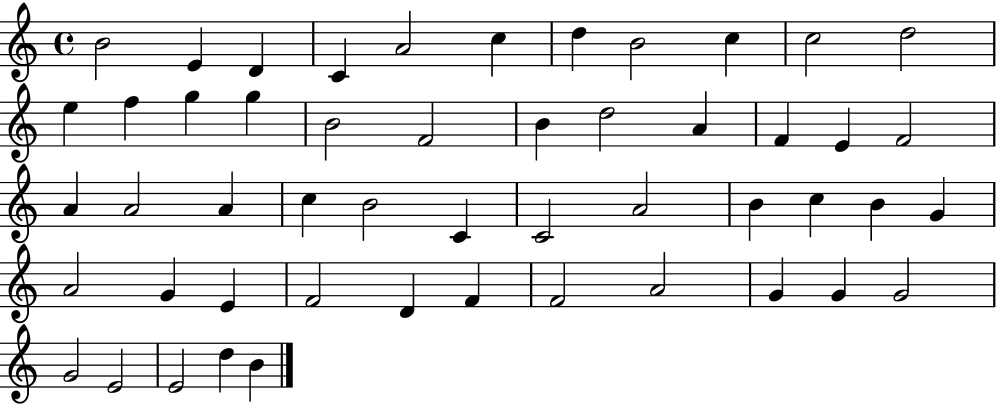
{
  \clef treble
  \time 4/4
  \defaultTimeSignature
  \key c \major
  b'2 e'4 d'4 | c'4 a'2 c''4 | d''4 b'2 c''4 | c''2 d''2 | \break e''4 f''4 g''4 g''4 | b'2 f'2 | b'4 d''2 a'4 | f'4 e'4 f'2 | \break a'4 a'2 a'4 | c''4 b'2 c'4 | c'2 a'2 | b'4 c''4 b'4 g'4 | \break a'2 g'4 e'4 | f'2 d'4 f'4 | f'2 a'2 | g'4 g'4 g'2 | \break g'2 e'2 | e'2 d''4 b'4 | \bar "|."
}